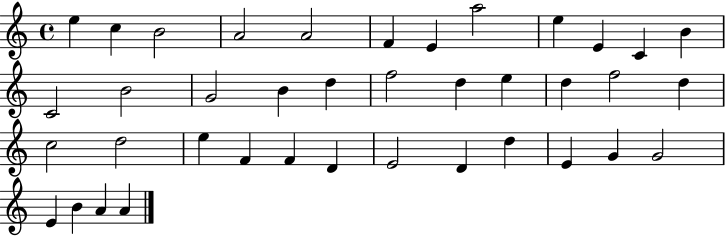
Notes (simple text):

E5/q C5/q B4/h A4/h A4/h F4/q E4/q A5/h E5/q E4/q C4/q B4/q C4/h B4/h G4/h B4/q D5/q F5/h D5/q E5/q D5/q F5/h D5/q C5/h D5/h E5/q F4/q F4/q D4/q E4/h D4/q D5/q E4/q G4/q G4/h E4/q B4/q A4/q A4/q